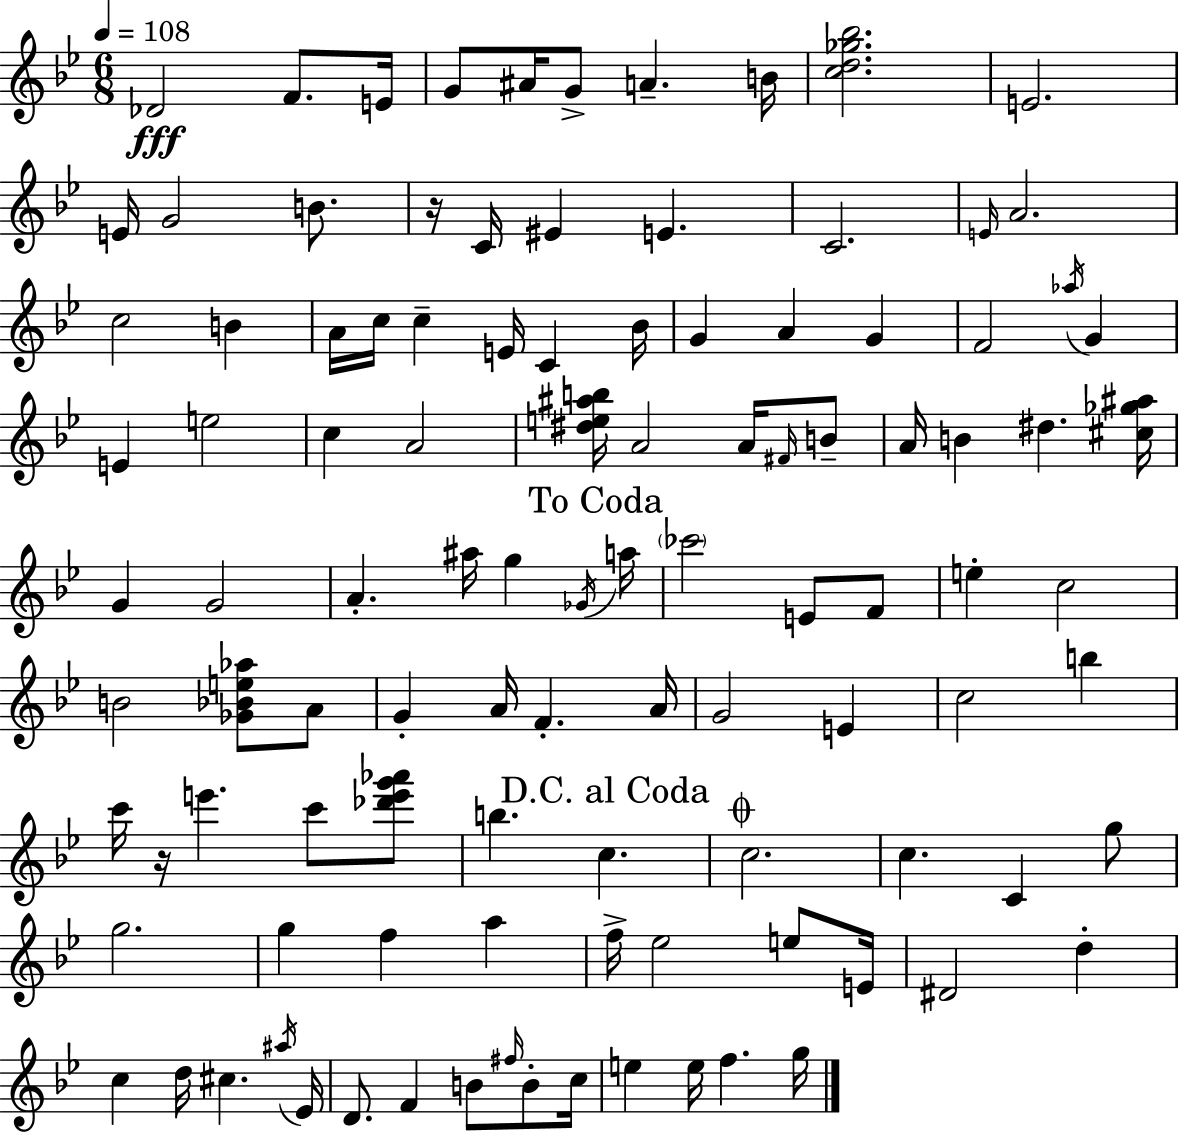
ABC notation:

X:1
T:
M:6/8
L:1/8
Q:1/4=108
K:Bb
!fff!_D4 F3/2 =E/2 | G ^A/2 !accent!G !tenuto!=A3 =B/2 | [cd_gb]6 | =E6 |
=E/2 G4 =B3/2 | z/2 C/2 ^E2 =E3 | C6 | {=E/2} A6 |
c4 =B2 | A/2 c/2 !tenuto!c2 =E/2 C2 B/2 | G2 A2 G2 | F4 {/_a/2} G2 |
=E2 =e4 | c2 A4 | [^d=e^a=b]/2 =A4 =A/2 {^F/2} !tenuto!=B | A/2 =B2 ^d3 [^c_g^a]/2 |
G2 G4 | .A3 ^a/2 g2 {/_G/2} =a/2 "^To Coda"| _c'4 =E F | .=e2 c4 |
=B4 [_G_B=e_a] =A | .G2 A/2 .F3 A/2 | G4 =E2 | c4 =b2 |
c'/2 z/2 =e'3 c' [_d'=e'g'_a'] | =b3 c3 "^D.C. al Coda"| !coda!c6 | c3 C2 g |
g6 | g2 f2 a2 | !accent!f/2 e4 =e =E/2 | ^D4 .=d2 |
c2 d/2 ^c3 {/^a/2} E/2 | D3/2 F2 =B {^f/2} .=B c/2 | =e2 =e/2 f3 g/2 |]